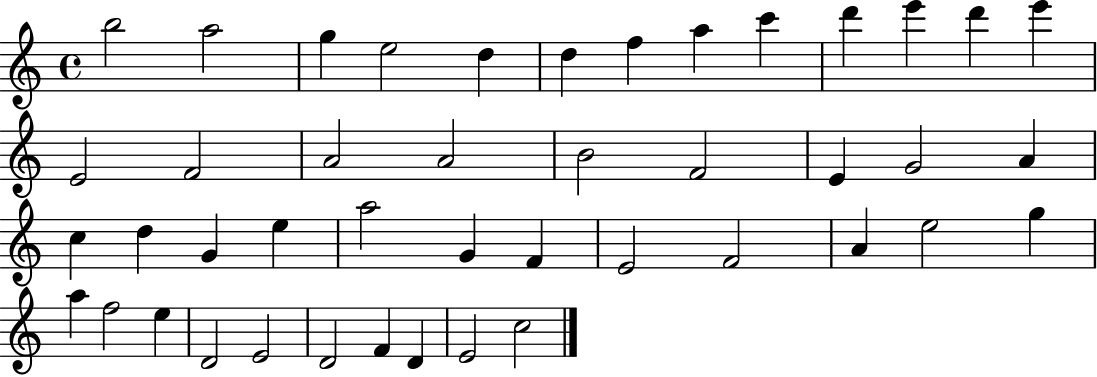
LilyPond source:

{
  \clef treble
  \time 4/4
  \defaultTimeSignature
  \key c \major
  b''2 a''2 | g''4 e''2 d''4 | d''4 f''4 a''4 c'''4 | d'''4 e'''4 d'''4 e'''4 | \break e'2 f'2 | a'2 a'2 | b'2 f'2 | e'4 g'2 a'4 | \break c''4 d''4 g'4 e''4 | a''2 g'4 f'4 | e'2 f'2 | a'4 e''2 g''4 | \break a''4 f''2 e''4 | d'2 e'2 | d'2 f'4 d'4 | e'2 c''2 | \break \bar "|."
}